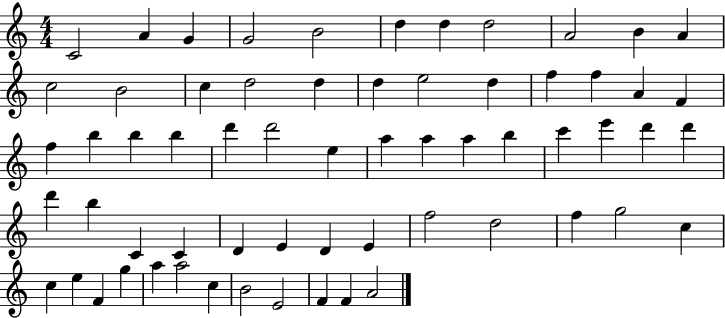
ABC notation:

X:1
T:
M:4/4
L:1/8
K:C
C4 A2 G2 | G4 B4 | d2 d2 d4 | A4 B2 A2 |
c4 B4 | c2 d4 d2 | d2 e4 d2 | f2 f2 A2 F2 |
f2 b2 b2 b2 | d'2 d'4 e2 | a2 a2 a2 b2 | c'2 e'2 d'2 d'2 |
d'2 b2 C2 C2 | D2 E2 D2 E2 | f4 d4 | f2 g4 c2 |
c2 e2 F2 g2 | a2 a4 c2 | B4 E4 | F2 F2 A4 |]